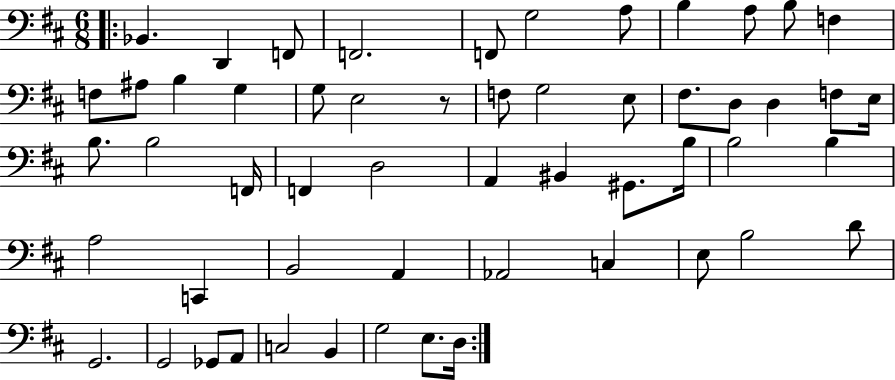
{
  \clef bass
  \numericTimeSignature
  \time 6/8
  \key d \major
  \repeat volta 2 { \bar ".|:" bes,4. d,4 f,8 | f,2. | f,8 g2 a8 | b4 a8 b8 f4 | \break f8 ais8 b4 g4 | g8 e2 r8 | f8 g2 e8 | fis8. d8 d4 f8 e16 | \break b8. b2 f,16 | f,4 d2 | a,4 bis,4 gis,8. b16 | b2 b4 | \break a2 c,4 | b,2 a,4 | aes,2 c4 | e8 b2 d'8 | \break g,2. | g,2 ges,8 a,8 | c2 b,4 | g2 e8. d16 | \break }
}